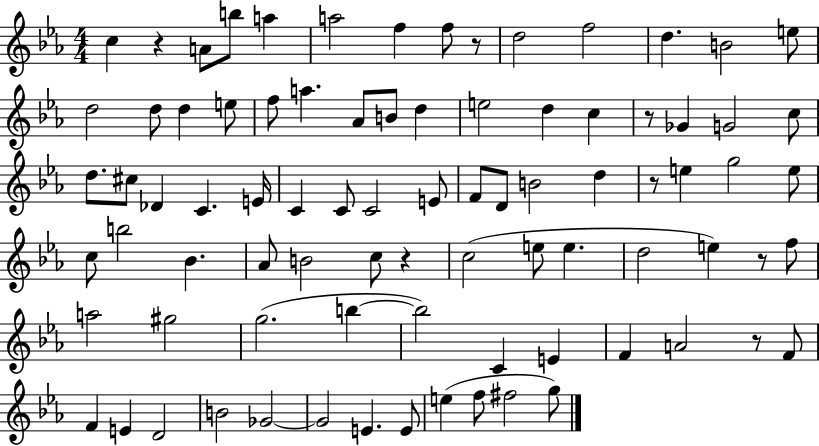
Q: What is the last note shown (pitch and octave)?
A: G5